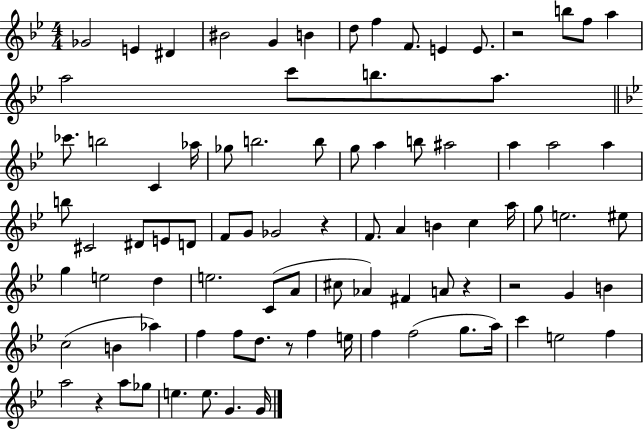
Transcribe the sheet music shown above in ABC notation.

X:1
T:
M:4/4
L:1/8
K:Bb
_G4 =E2 ^D2 | ^B4 G2 =B2 | d f2 F3/2 =E2 =E3/2 | z4 =b f a2 |
a4 c' =b3/2 a3/2 ||
K:Bb
_c'3/2 =b4 =C2 _a/2 | _g =b6 =b | g a2 =b ^a4 | a2 a4 a2 |
=b ^C4 ^D =E =D | F G _G4 z2 | F3/2 A2 =B2 c2 a/2 | g =e6 ^e |
g2 =e4 d2 | =e6 (C A | ^c _A2) ^F2 =A z2 | z4 G2 =B2 |
(c4 =B2 _a2) | f2 f d3/2 z f2 =e/2 | f2 (f4 g3/2 a/2) | c'2 =e4 f2 |
a4 z2 a _g | =e3 =e3/2 G3 G/2 |]